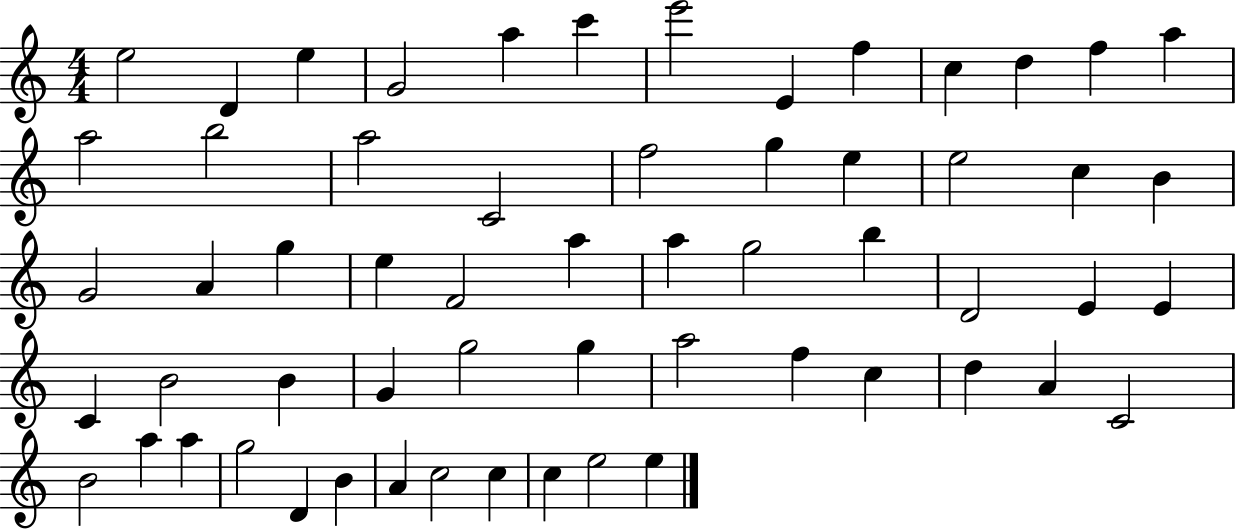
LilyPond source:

{
  \clef treble
  \numericTimeSignature
  \time 4/4
  \key c \major
  e''2 d'4 e''4 | g'2 a''4 c'''4 | e'''2 e'4 f''4 | c''4 d''4 f''4 a''4 | \break a''2 b''2 | a''2 c'2 | f''2 g''4 e''4 | e''2 c''4 b'4 | \break g'2 a'4 g''4 | e''4 f'2 a''4 | a''4 g''2 b''4 | d'2 e'4 e'4 | \break c'4 b'2 b'4 | g'4 g''2 g''4 | a''2 f''4 c''4 | d''4 a'4 c'2 | \break b'2 a''4 a''4 | g''2 d'4 b'4 | a'4 c''2 c''4 | c''4 e''2 e''4 | \break \bar "|."
}